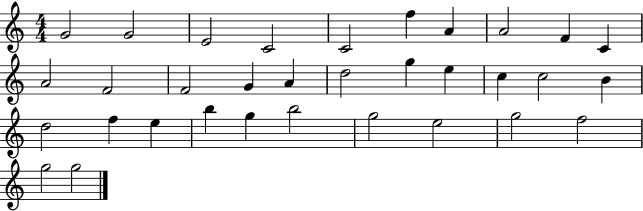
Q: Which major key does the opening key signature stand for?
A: C major